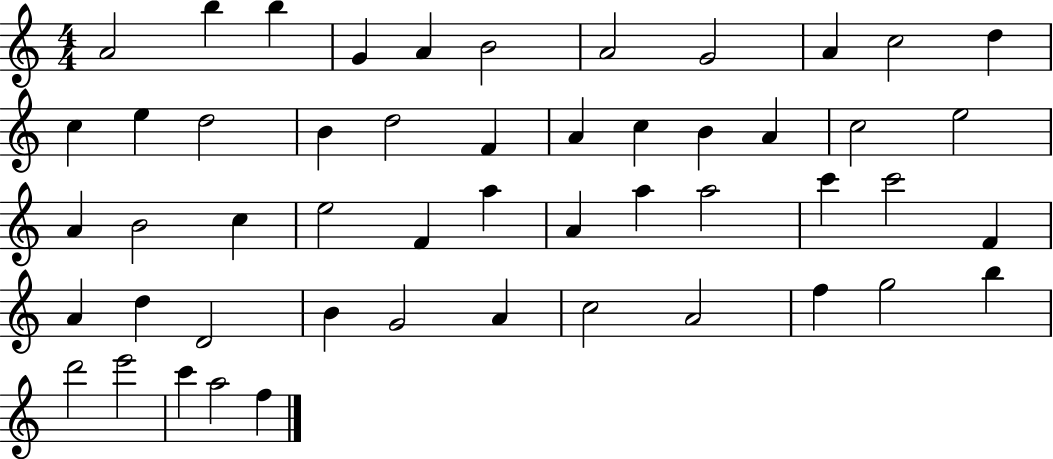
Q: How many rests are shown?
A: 0